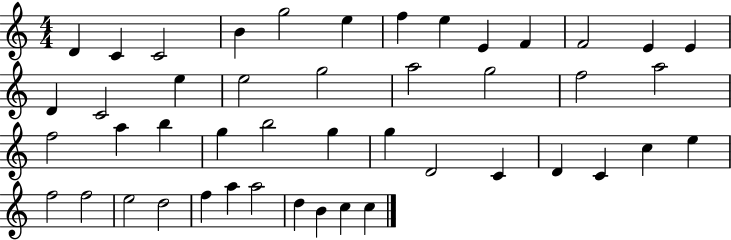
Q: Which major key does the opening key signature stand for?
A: C major